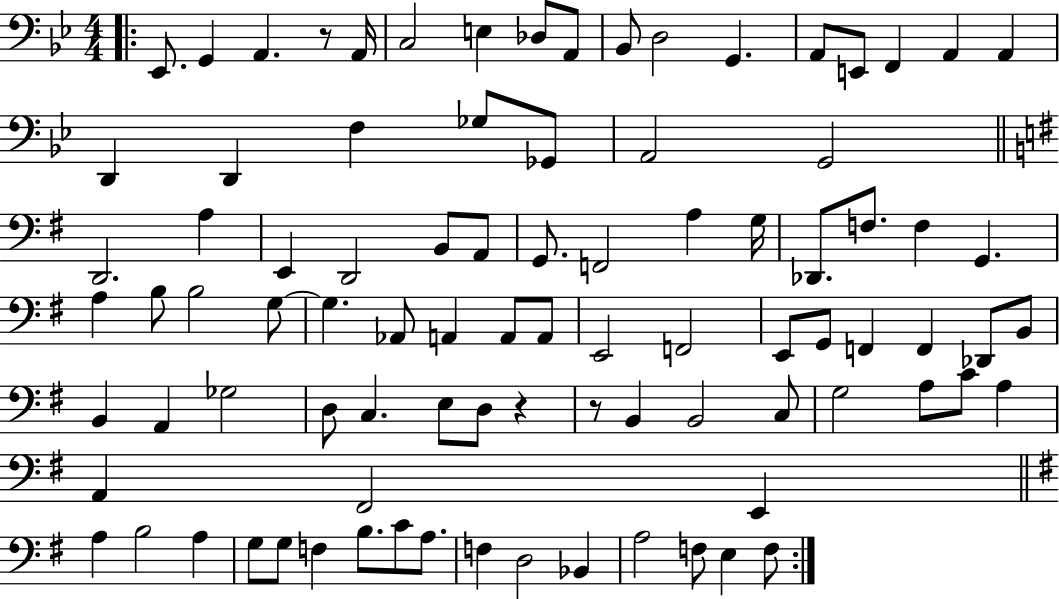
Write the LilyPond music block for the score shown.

{
  \clef bass
  \numericTimeSignature
  \time 4/4
  \key bes \major
  \repeat volta 2 { \bar ".|:" ees,8. g,4 a,4. r8 a,16 | c2 e4 des8 a,8 | bes,8 d2 g,4. | a,8 e,8 f,4 a,4 a,4 | \break d,4 d,4 f4 ges8 ges,8 | a,2 g,2 | \bar "||" \break \key g \major d,2. a4 | e,4 d,2 b,8 a,8 | g,8. f,2 a4 g16 | des,8. f8. f4 g,4. | \break a4 b8 b2 g8~ | g4. aes,8 a,4 a,8 a,8 | e,2 f,2 | e,8 g,8 f,4 f,4 des,8 b,8 | \break b,4 a,4 ges2 | d8 c4. e8 d8 r4 | r8 b,4 b,2 c8 | g2 a8 c'8 a4 | \break a,4 fis,2 e,4 | \bar "||" \break \key g \major a4 b2 a4 | g8 g8 f4 b8. c'8 a8. | f4 d2 bes,4 | a2 f8 e4 f8 | \break }
}